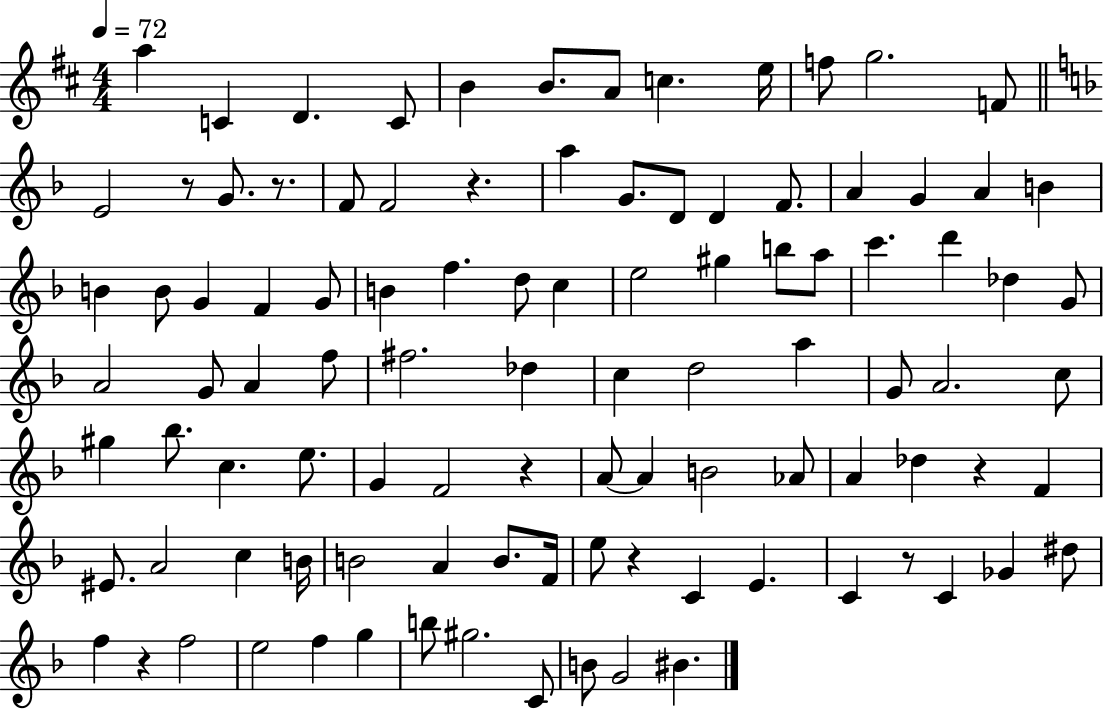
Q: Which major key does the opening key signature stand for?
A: D major